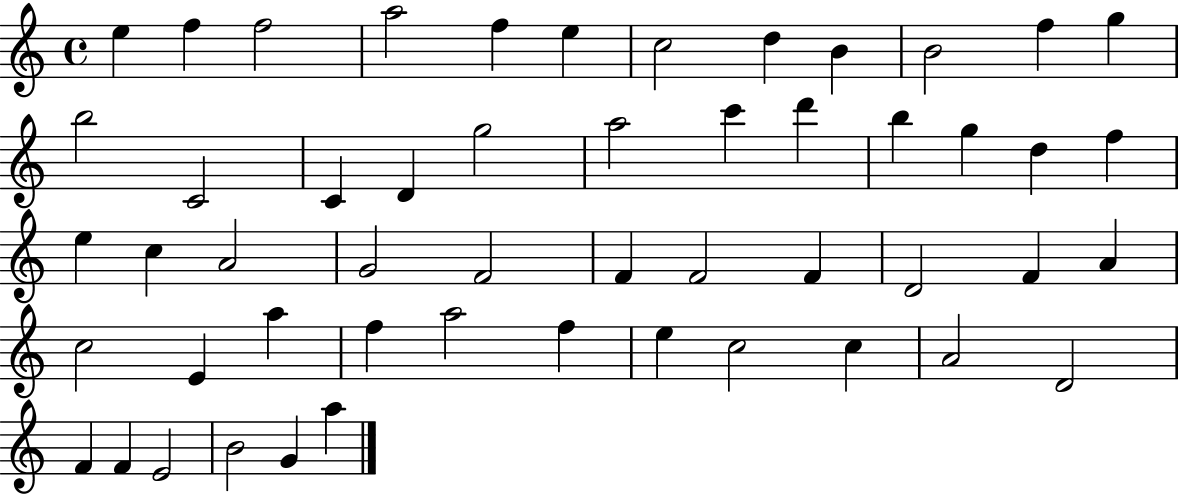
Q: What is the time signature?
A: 4/4